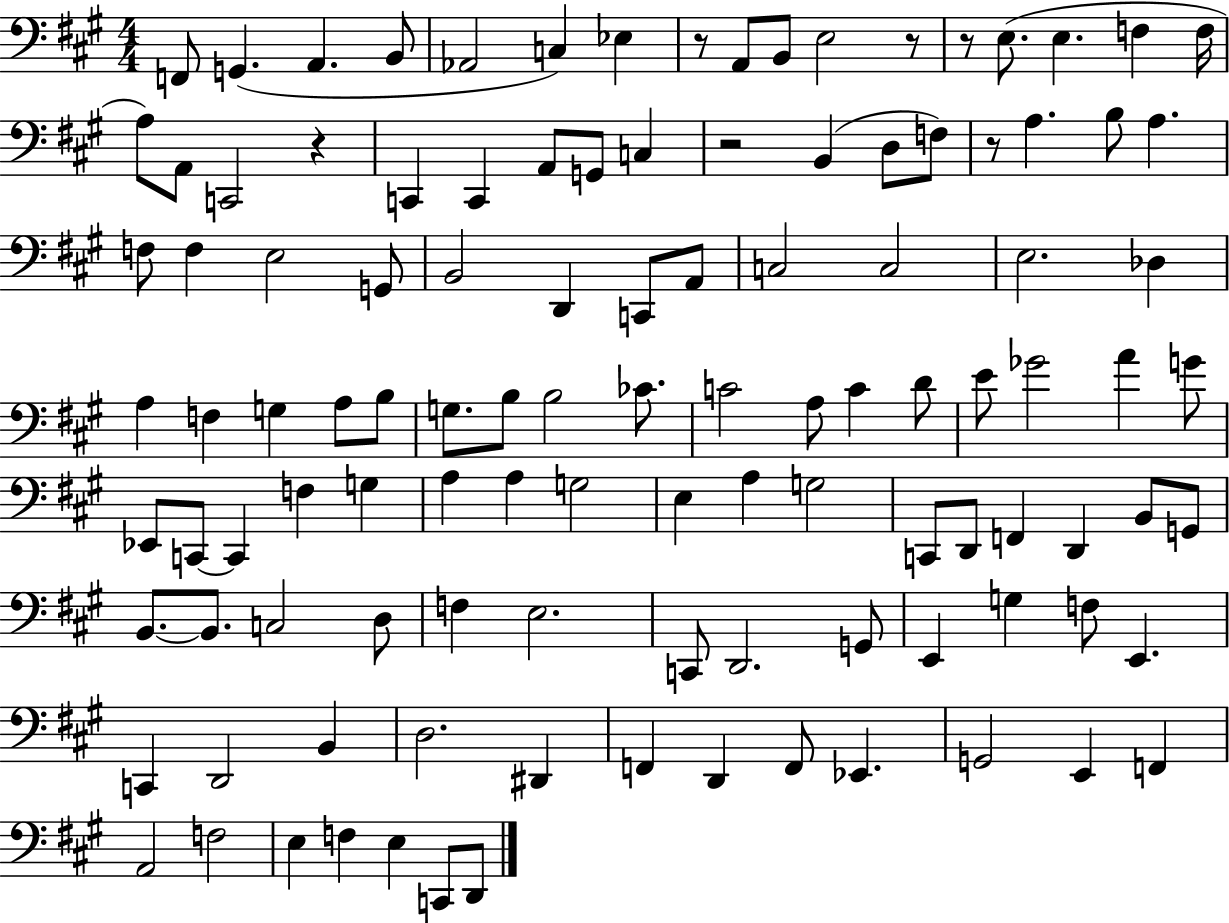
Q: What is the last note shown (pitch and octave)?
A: D2